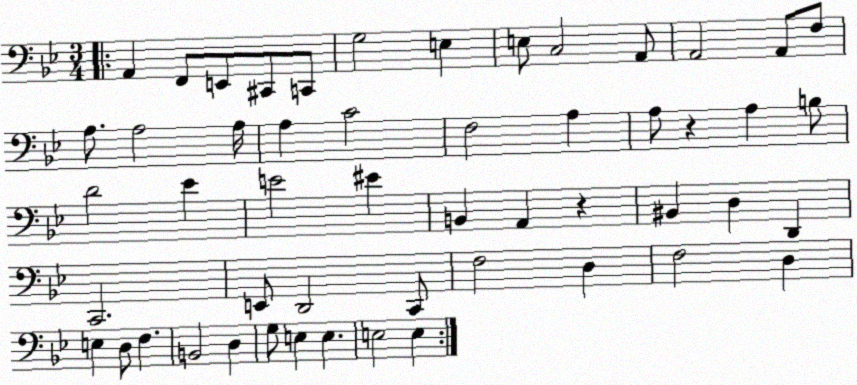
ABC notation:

X:1
T:
M:3/4
L:1/8
K:Bb clef=bass
|: A,,2 F,, =E,, ^C,, =C,, | G,4 =E,2 | =E, C,4 A,, | A,,4 A,, F, |
A,3/2 A,4 A,/2 | A,2 C4 | F,4 A,2 | A, z2 A,2 =B, |
D4 E2 | =E4 ^E2 | =B,,2 A,,2 z2 | ^B,,2 D,2 D,,2 |
C,,6 | =E,, D,,4 C,, | F,4 D,2 | F,4 D,2 |
=E,2 D, F,3 | =B,,4 D,2 | G, =E,2 =E,3 | =E,4 =E,2 :|